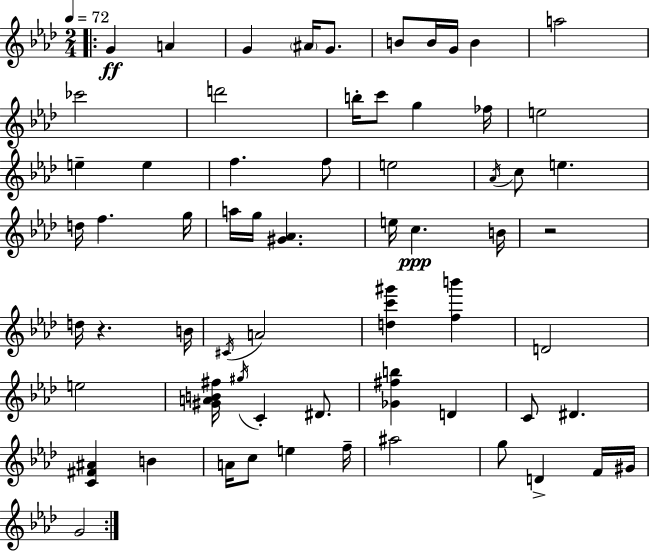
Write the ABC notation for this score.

X:1
T:
M:2/4
L:1/8
Q:1/4=72
K:Fm
|: !ff!G2 =A2 | G2 ^A/2 G3/2 | =B =B/2 G/2 =B2 | =a4 |
_c'4 | =d'4 | .=b/2 c' g2 _f/2 | =e4 |
!tenuto!=e2 =e2 | f3 f | =e4 | {/A/2} c =e3 |
=d/2 f3 g/2 | =a/2 g/2 [^G_A]3 | =e/2 !ppp!c3 =B/2 | z4 |
=d/2 z3 =B/2 | {/^C/2} =A4 | [=dc'^g']2 [f=b']2 | =D4 |
=e4 | [^G=A=B^f]/2 {/^g/2} .C2 ^D3/2 | [_G^f=b]2 =D2 | C ^D3 |
[C^F^A]2 =B2 | =A/2 c =e2 !tenuto!f/2 | ^a4 | g !accent!=D2 F/2 ^G/2 |
G4 :|